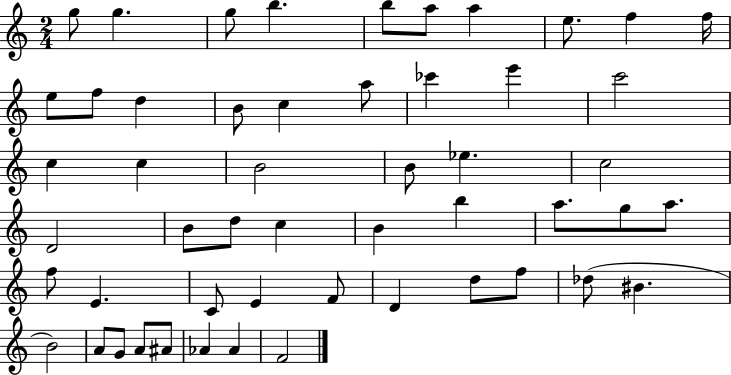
X:1
T:
M:2/4
L:1/8
K:C
g g3 | g b3 | b a a2 | e3/2 f2 f/2 |
e f d2 | B c2 a | _c'2 e'2 | c'4 |
c2 c2 | B4 | B _e3 | c4 |
D4 | B d c2 | B2 b2 | a3/2 g a3/2 |
f E3 | C E2 F | D2 d f | (_d ^B3 |
B4) | A G A ^A | _A2 _A2 | F4 |]